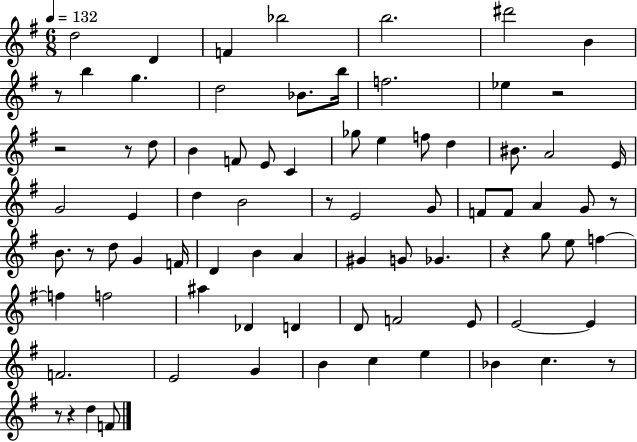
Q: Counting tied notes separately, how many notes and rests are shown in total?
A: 80